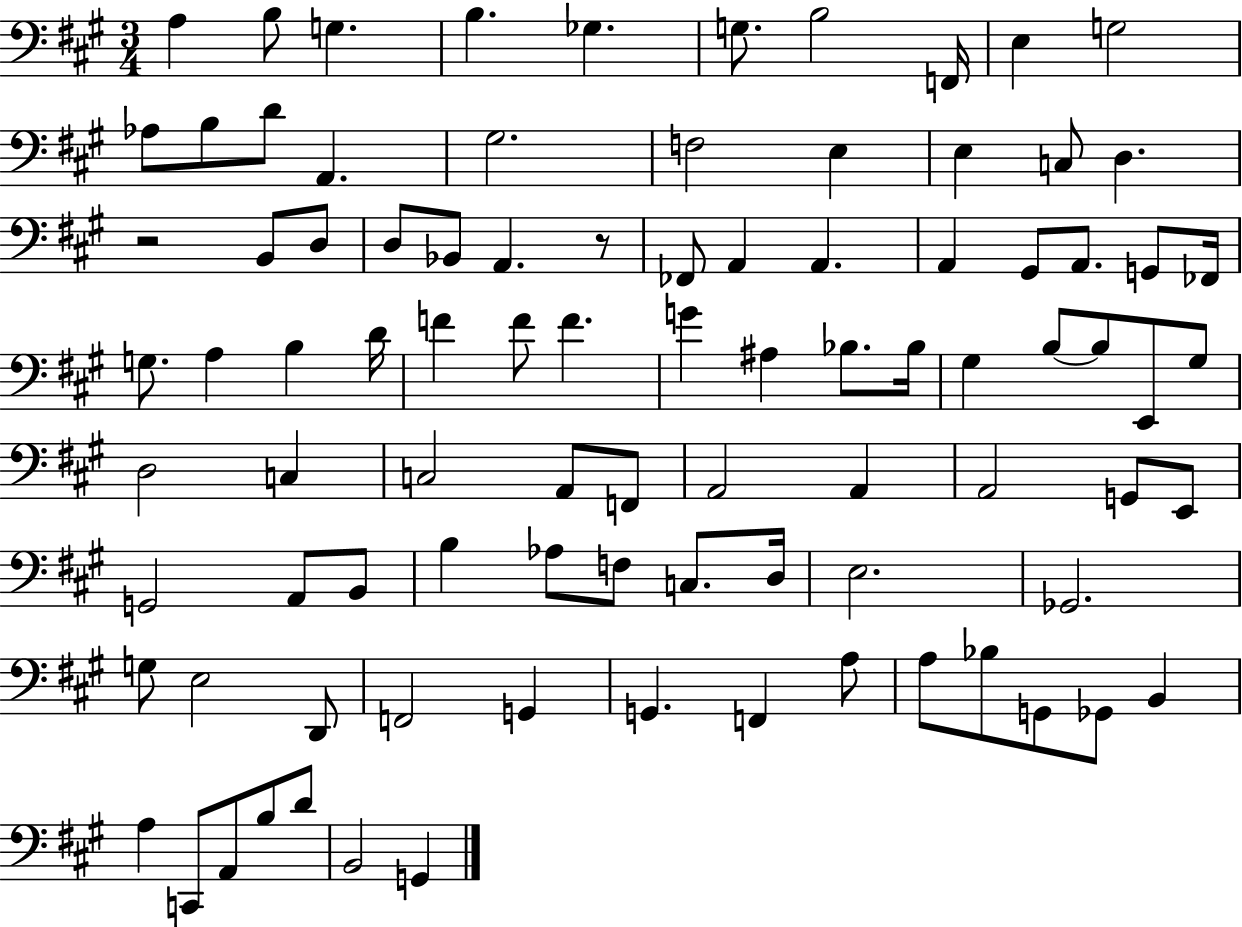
A3/q B3/e G3/q. B3/q. Gb3/q. G3/e. B3/h F2/s E3/q G3/h Ab3/e B3/e D4/e A2/q. G#3/h. F3/h E3/q E3/q C3/e D3/q. R/h B2/e D3/e D3/e Bb2/e A2/q. R/e Fb2/e A2/q A2/q. A2/q G#2/e A2/e. G2/e Fb2/s G3/e. A3/q B3/q D4/s F4/q F4/e F4/q. G4/q A#3/q Bb3/e. Bb3/s G#3/q B3/e B3/e E2/e G#3/e D3/h C3/q C3/h A2/e F2/e A2/h A2/q A2/h G2/e E2/e G2/h A2/e B2/e B3/q Ab3/e F3/e C3/e. D3/s E3/h. Gb2/h. G3/e E3/h D2/e F2/h G2/q G2/q. F2/q A3/e A3/e Bb3/e G2/e Gb2/e B2/q A3/q C2/e A2/e B3/e D4/e B2/h G2/q